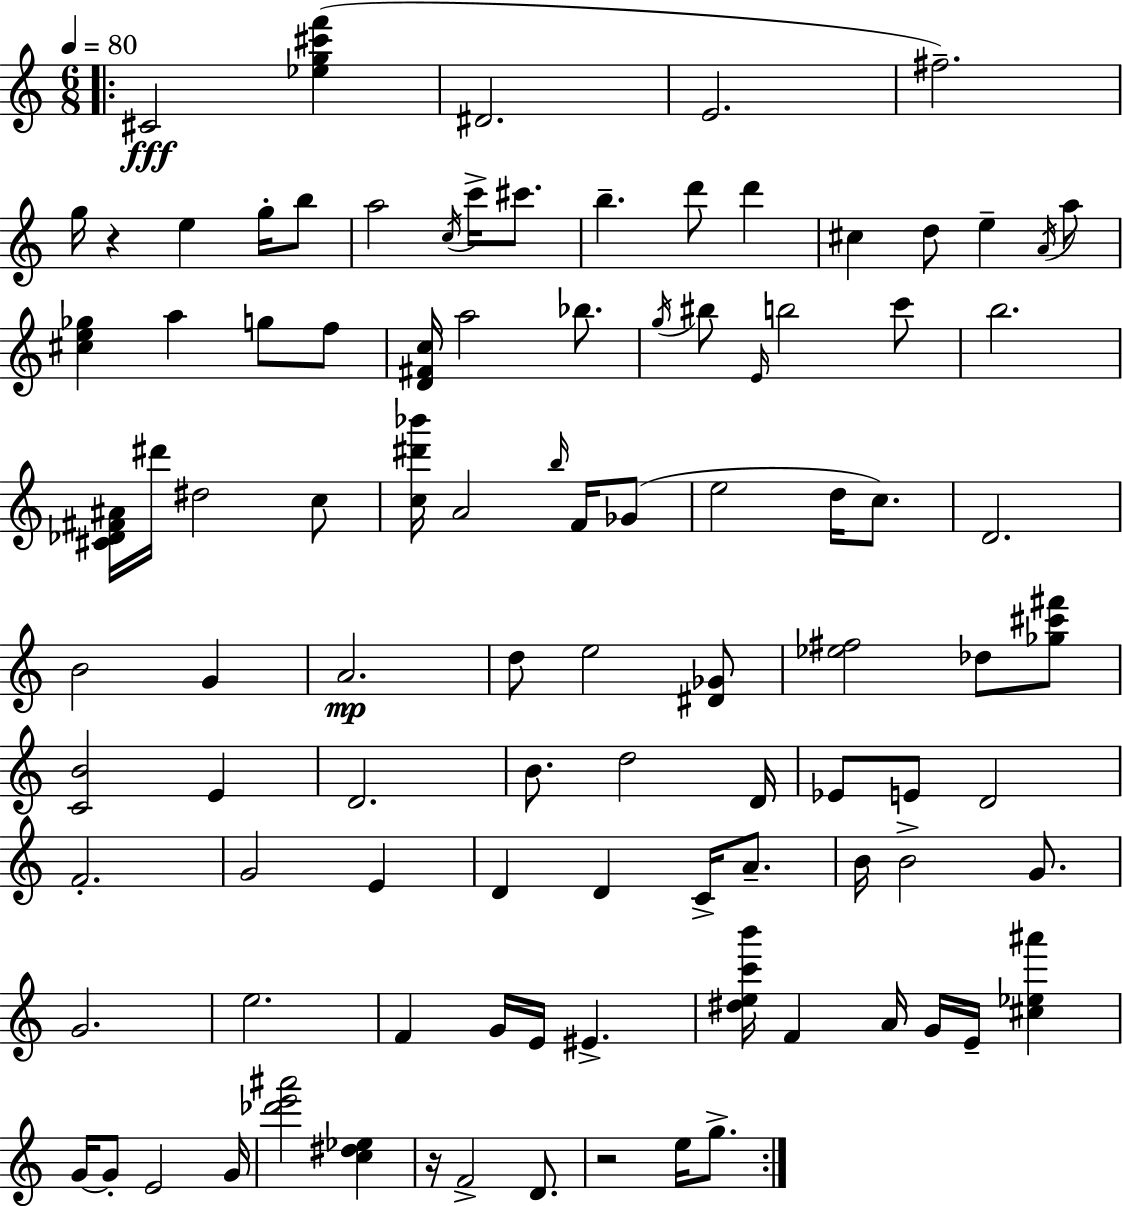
X:1
T:
M:6/8
L:1/8
Q:1/4=80
K:C
|: !fff!^C4 ([_eg^c'f']2 | ^D6 | E6 | !tenuto!^f6) |
g/2 z2 e2 .g/2 b | a4 {/c/2} !accent!c'/2 ^c'3/2 | !tenuto!b3 d' d'2 | ^c2 d !tenuto!e2 {/A/2} a |
[^ce_g]2 a2 =g f | [D^Fc]/2 a4 _b3/2 | {/g/2} ^b {E/2} =b4 c' | b6 |
[^C_D^F^A]/2 ^d'/2 ^d4 =c | [c^d'_b']/2 A4 {=b/2} F/2 (_G | e4 d/2 c3/2) | D6 |
B4 G2 | !mp!A6 | d e4 [^D_G] | [_e^f]4 _d [_g^c'^f'] |
[CB]4 E2 | D6 | B3/2 d4 D/2 | _E =E D4 |
.F6 | G4 E2 | D2 D2 !accent!C/2 !tenuto!A3/2 | B/2 !accent!B4 G3/2 |
G6 | e6 | F2 G/2 E/2 !accent!^E3 | [^dec'b']/2 F2 A/2 G/2 !tenuto!E/2 [^c_e^a']2 |
G/2- .G E4 G/2 | [_d'e'^a']4 [c^d_e]2 | z/2 !accent!F4 D3/2 | z4 e/2 !accent!g3/2 :|